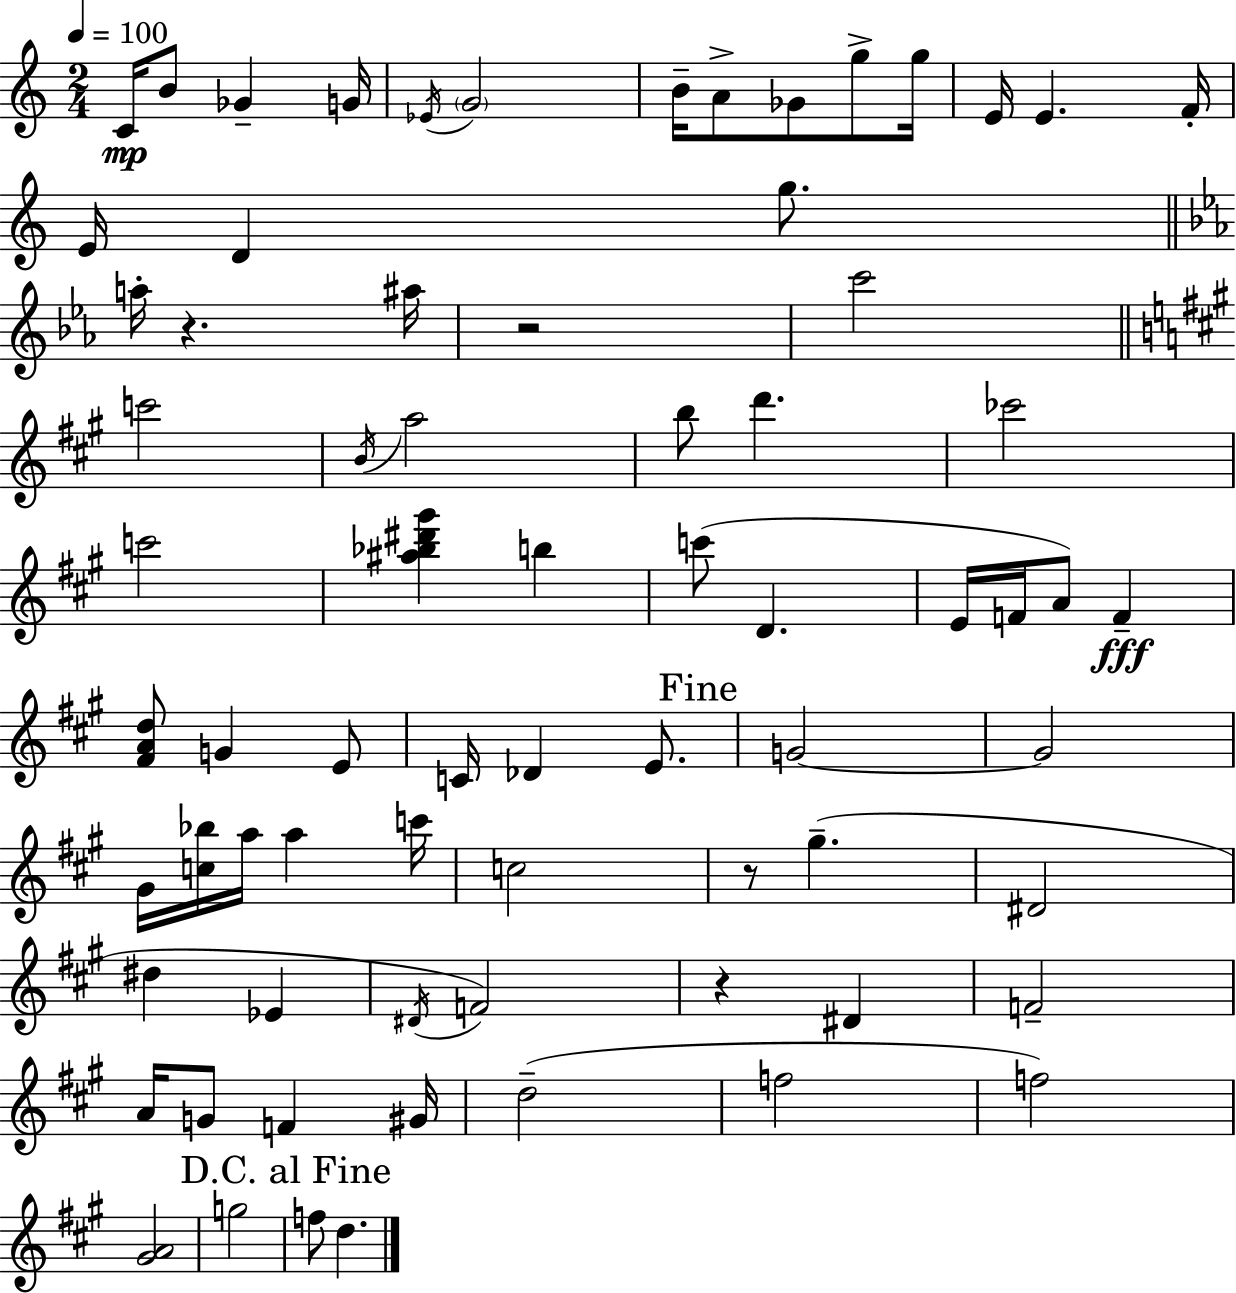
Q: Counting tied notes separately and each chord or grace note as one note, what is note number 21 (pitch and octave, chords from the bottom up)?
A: C6